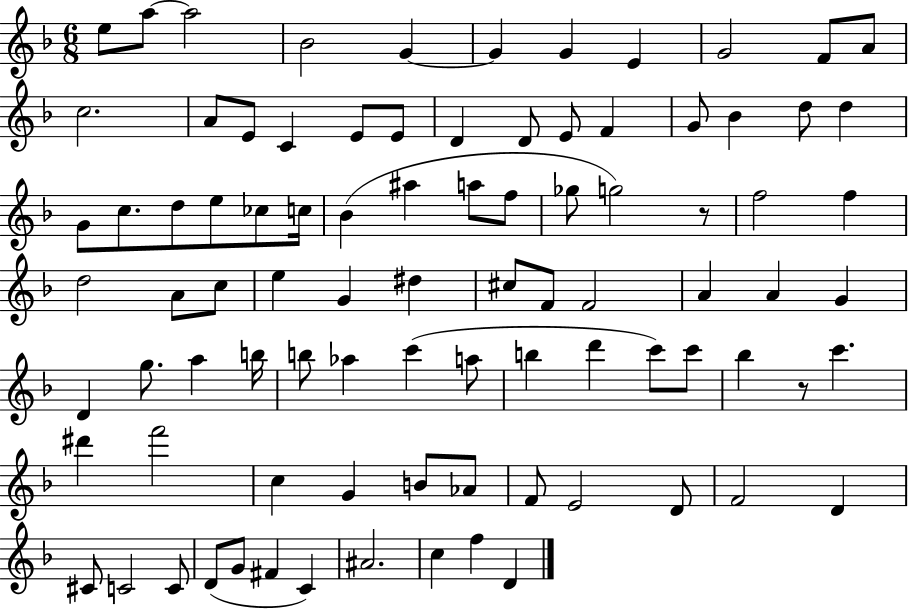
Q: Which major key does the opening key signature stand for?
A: F major